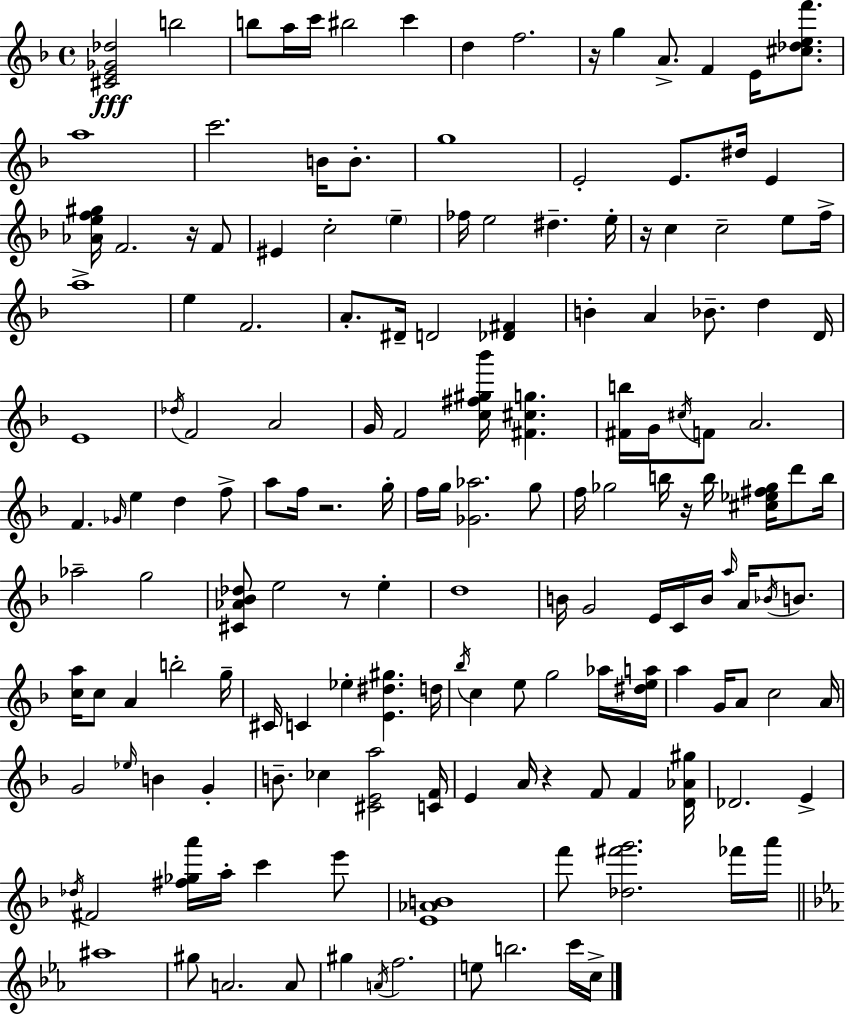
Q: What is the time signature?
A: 4/4